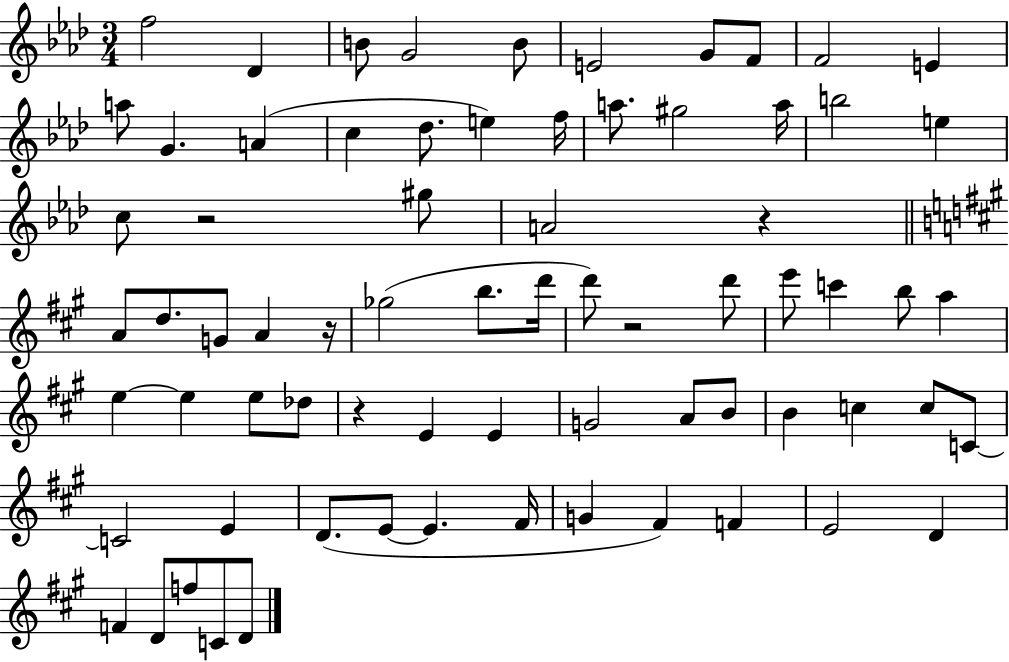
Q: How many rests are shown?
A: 5